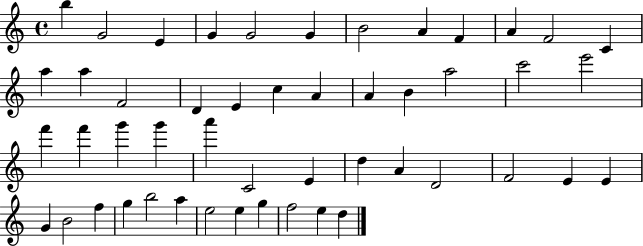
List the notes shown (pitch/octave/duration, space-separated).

B5/q G4/h E4/q G4/q G4/h G4/q B4/h A4/q F4/q A4/q F4/h C4/q A5/q A5/q F4/h D4/q E4/q C5/q A4/q A4/q B4/q A5/h C6/h E6/h F6/q F6/q G6/q G6/q A6/q C4/h E4/q D5/q A4/q D4/h F4/h E4/q E4/q G4/q B4/h F5/q G5/q B5/h A5/q E5/h E5/q G5/q F5/h E5/q D5/q